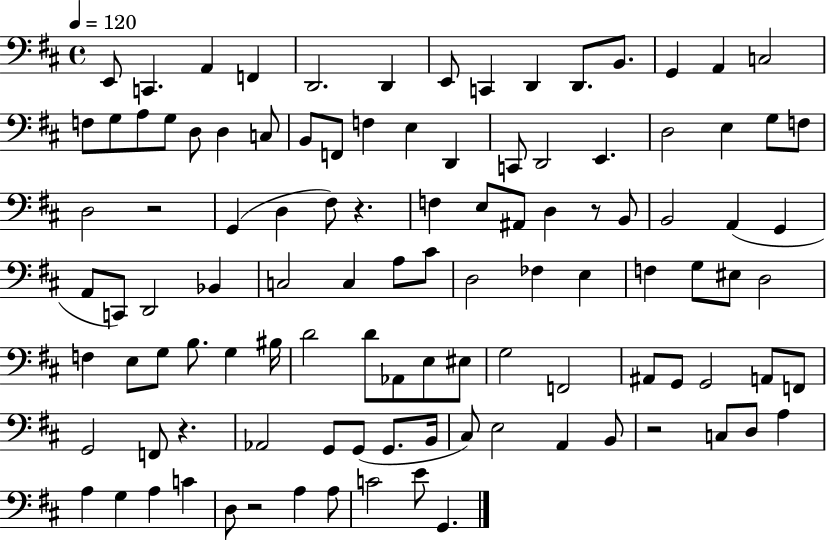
{
  \clef bass
  \time 4/4
  \defaultTimeSignature
  \key d \major
  \tempo 4 = 120
  e,8 c,4. a,4 f,4 | d,2. d,4 | e,8 c,4 d,4 d,8. b,8. | g,4 a,4 c2 | \break f8 g8 a8 g8 d8 d4 c8 | b,8 f,8 f4 e4 d,4 | c,8 d,2 e,4. | d2 e4 g8 f8 | \break d2 r2 | g,4( d4 fis8) r4. | f4 e8 ais,8 d4 r8 b,8 | b,2 a,4( g,4 | \break a,8 c,8) d,2 bes,4 | c2 c4 a8 cis'8 | d2 fes4 e4 | f4 g8 eis8 d2 | \break f4 e8 g8 b8. g4 bis16 | d'2 d'8 aes,8 e8 eis8 | g2 f,2 | ais,8 g,8 g,2 a,8 f,8 | \break g,2 f,8 r4. | aes,2 g,8 g,8( g,8. b,16 | cis8) e2 a,4 b,8 | r2 c8 d8 a4 | \break a4 g4 a4 c'4 | d8 r2 a4 a8 | c'2 e'8 g,4. | \bar "|."
}